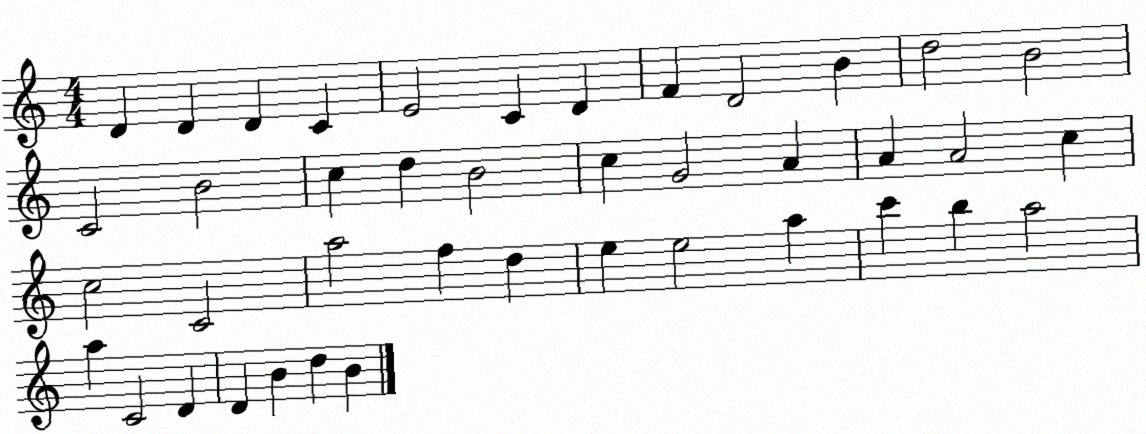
X:1
T:
M:4/4
L:1/8
K:C
D2 D2 D2 C2 | E4 C2 D2 | F2 D4 B2 | d4 B4 |
C4 B4 | c2 d2 B4 | c2 G4 A2 | A2 A4 c2 |
c4 C4 | a4 f2 d2 | e2 e4 a2 | c'2 b2 a4 |
a2 C4 D2 | D2 B2 d2 B2 |]